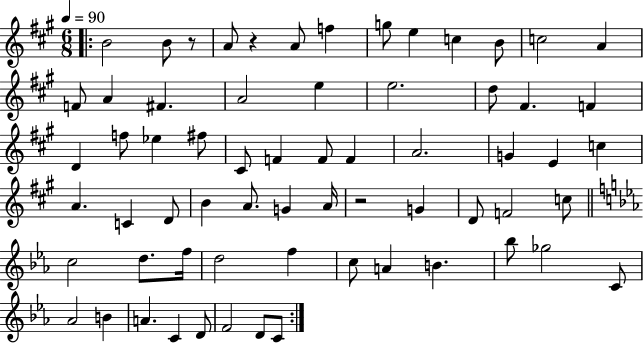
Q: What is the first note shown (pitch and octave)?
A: B4